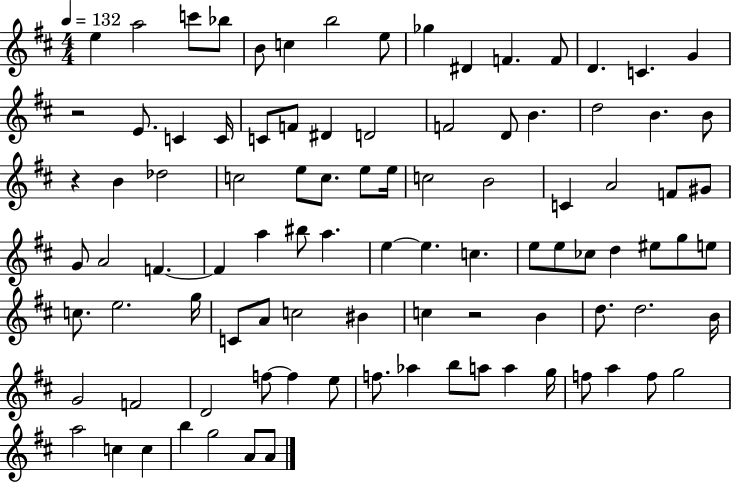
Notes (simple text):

E5/q A5/h C6/e Bb5/e B4/e C5/q B5/h E5/e Gb5/q D#4/q F4/q. F4/e D4/q. C4/q. G4/q R/h E4/e. C4/q C4/s C4/e F4/e D#4/q D4/h F4/h D4/e B4/q. D5/h B4/q. B4/e R/q B4/q Db5/h C5/h E5/e C5/e. E5/e E5/s C5/h B4/h C4/q A4/h F4/e G#4/e G4/e A4/h F4/q. F4/q A5/q B#5/e A5/q. E5/q E5/q. C5/q. E5/e E5/e Cb5/e D5/q E#5/e G5/e E5/e C5/e. E5/h. G5/s C4/e A4/e C5/h B#4/q C5/q R/h B4/q D5/e. D5/h. B4/s G4/h F4/h D4/h F5/e F5/q E5/e F5/e. Ab5/q B5/e A5/e A5/q G5/s F5/e A5/q F5/e G5/h A5/h C5/q C5/q B5/q G5/h A4/e A4/e